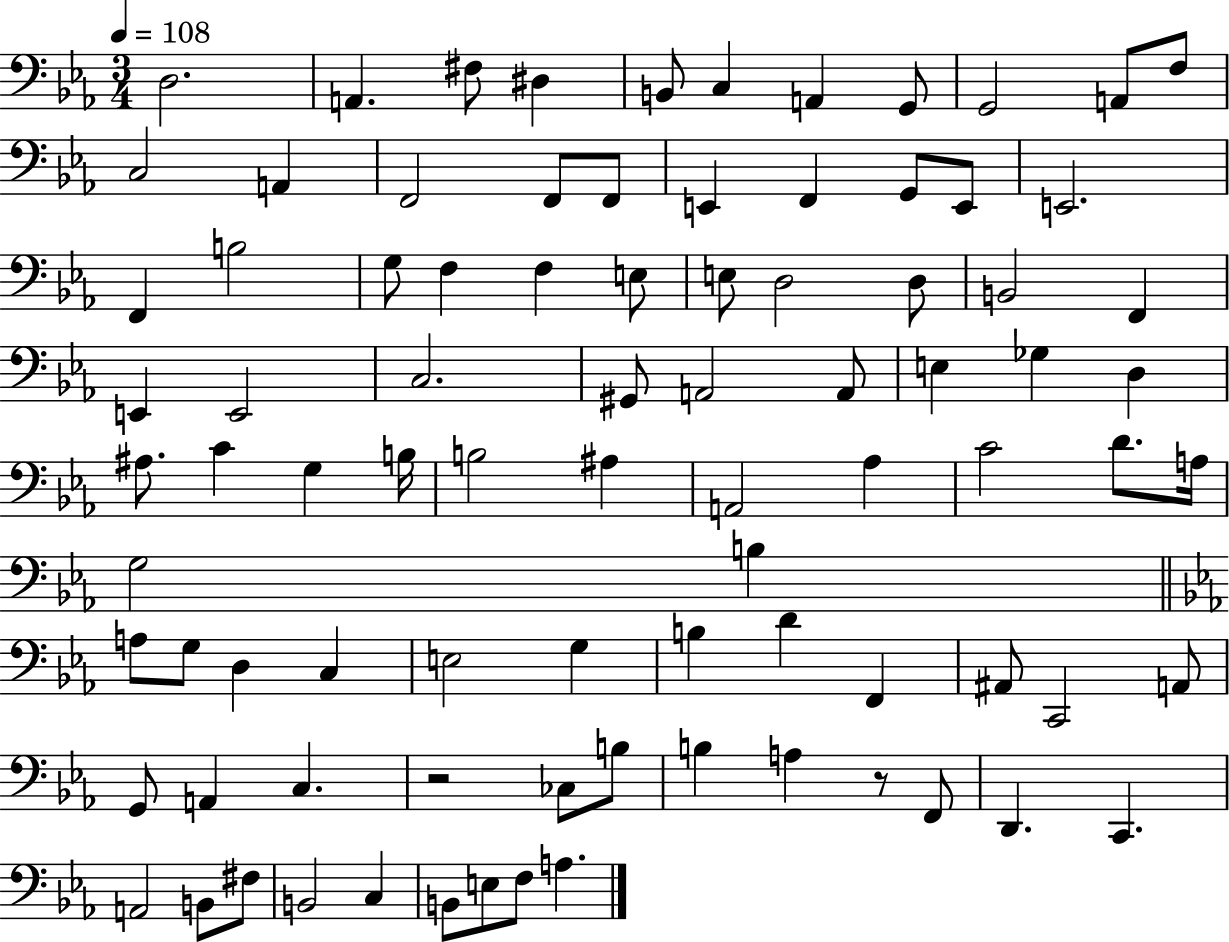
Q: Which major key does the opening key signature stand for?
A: Eb major